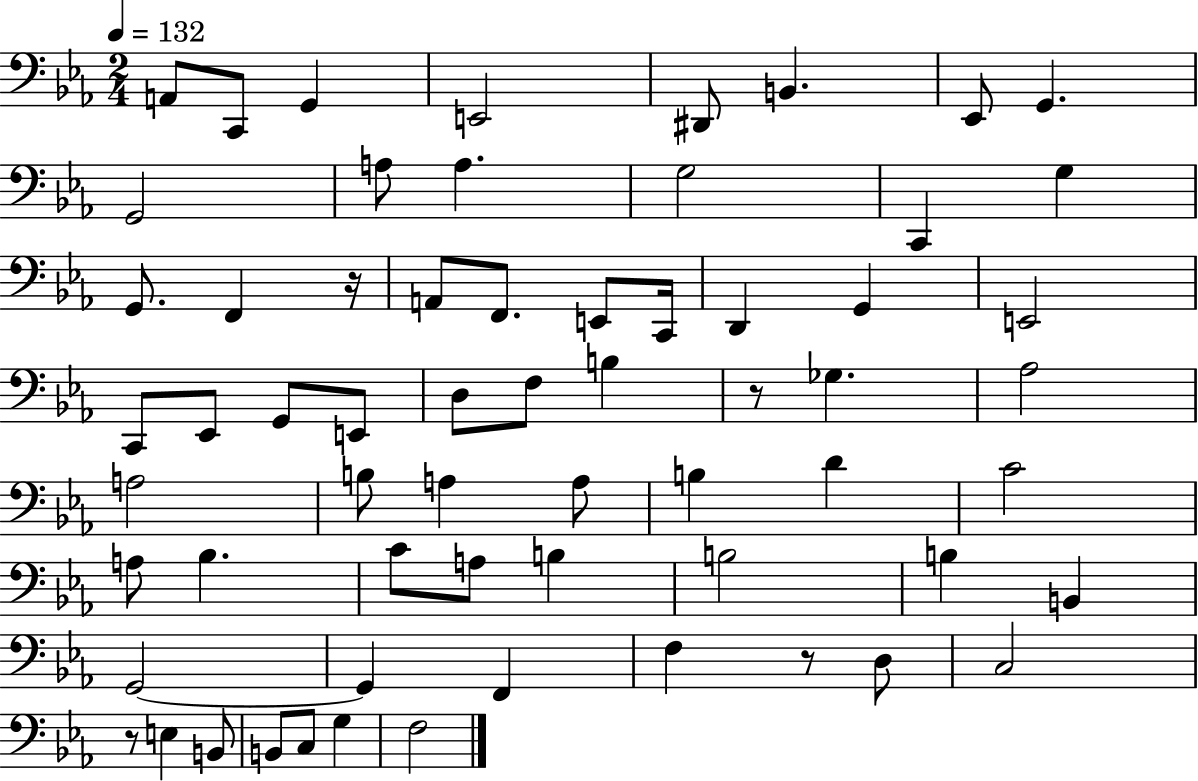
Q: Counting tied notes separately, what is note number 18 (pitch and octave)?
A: F2